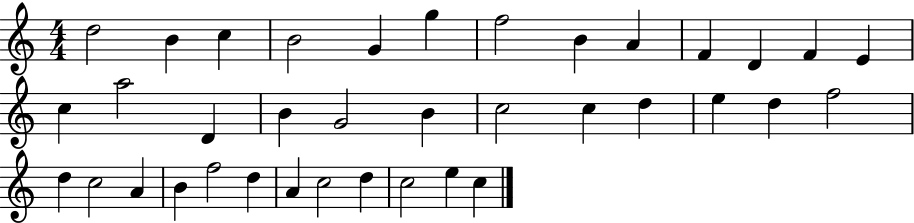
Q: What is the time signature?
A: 4/4